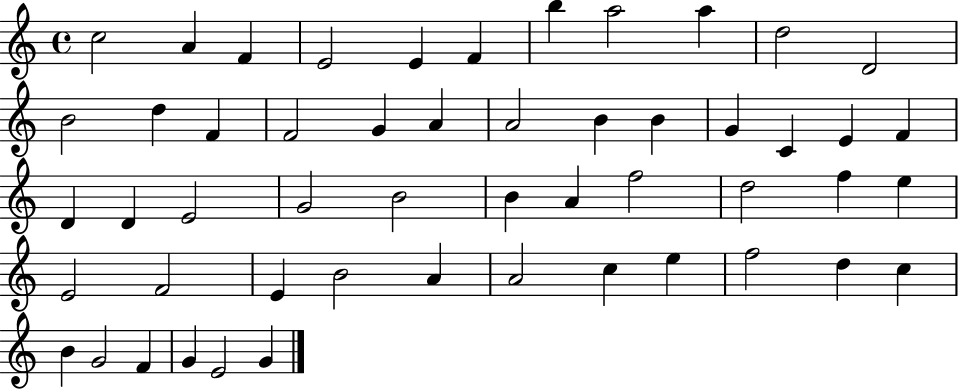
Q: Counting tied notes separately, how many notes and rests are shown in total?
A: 52